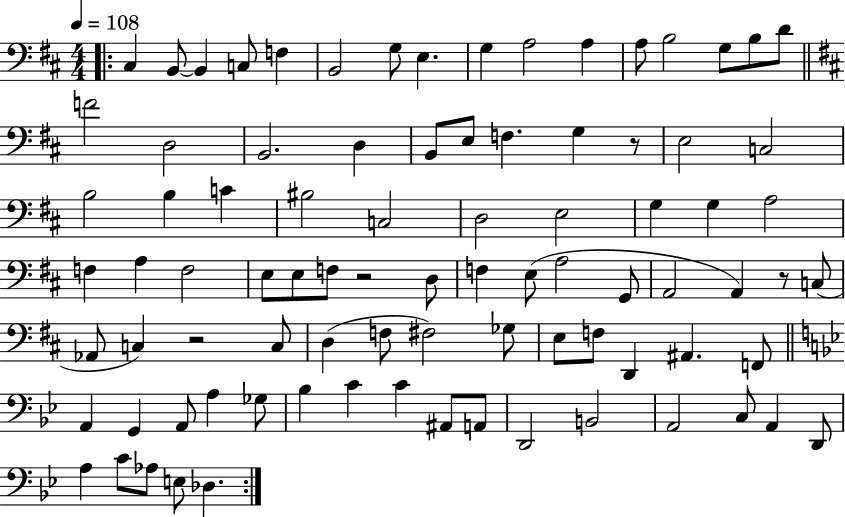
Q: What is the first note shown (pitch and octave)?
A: C#3